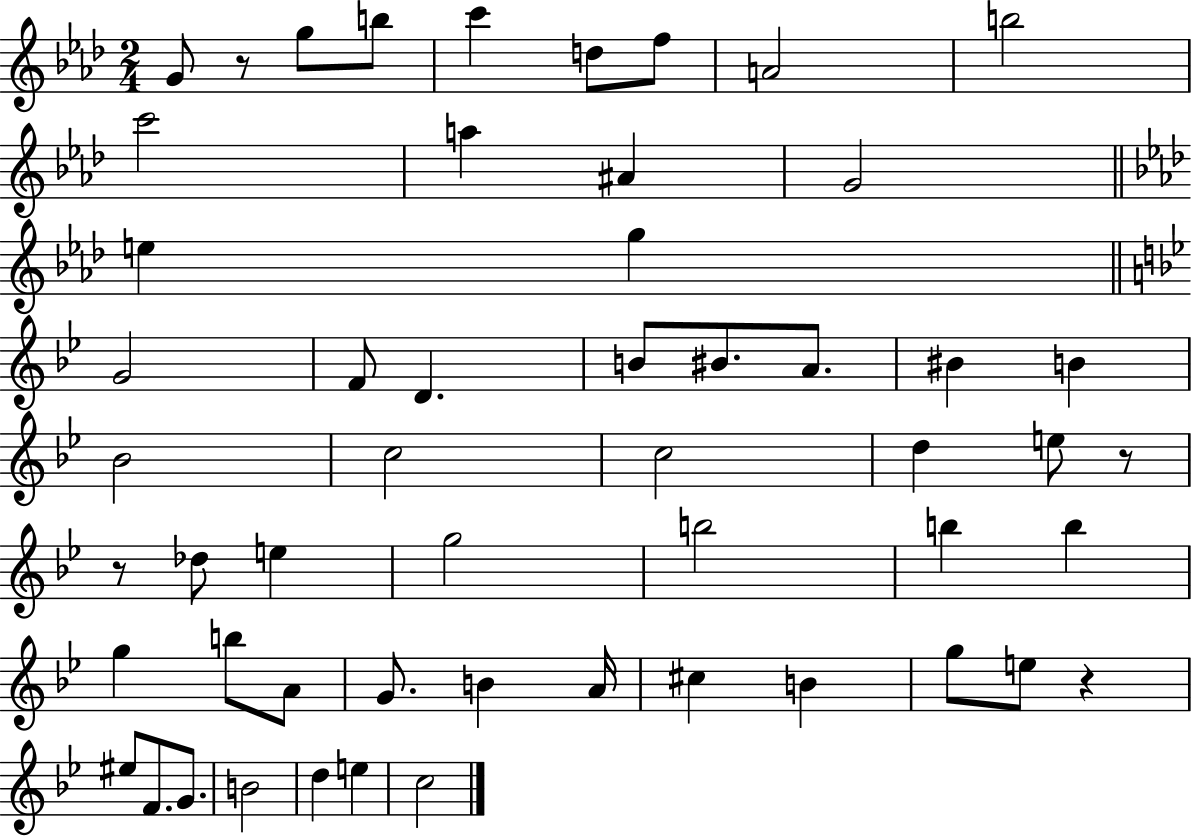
G4/e R/e G5/e B5/e C6/q D5/e F5/e A4/h B5/h C6/h A5/q A#4/q G4/h E5/q G5/q G4/h F4/e D4/q. B4/e B#4/e. A4/e. B#4/q B4/q Bb4/h C5/h C5/h D5/q E5/e R/e R/e Db5/e E5/q G5/h B5/h B5/q B5/q G5/q B5/e A4/e G4/e. B4/q A4/s C#5/q B4/q G5/e E5/e R/q E#5/e F4/e. G4/e. B4/h D5/q E5/q C5/h